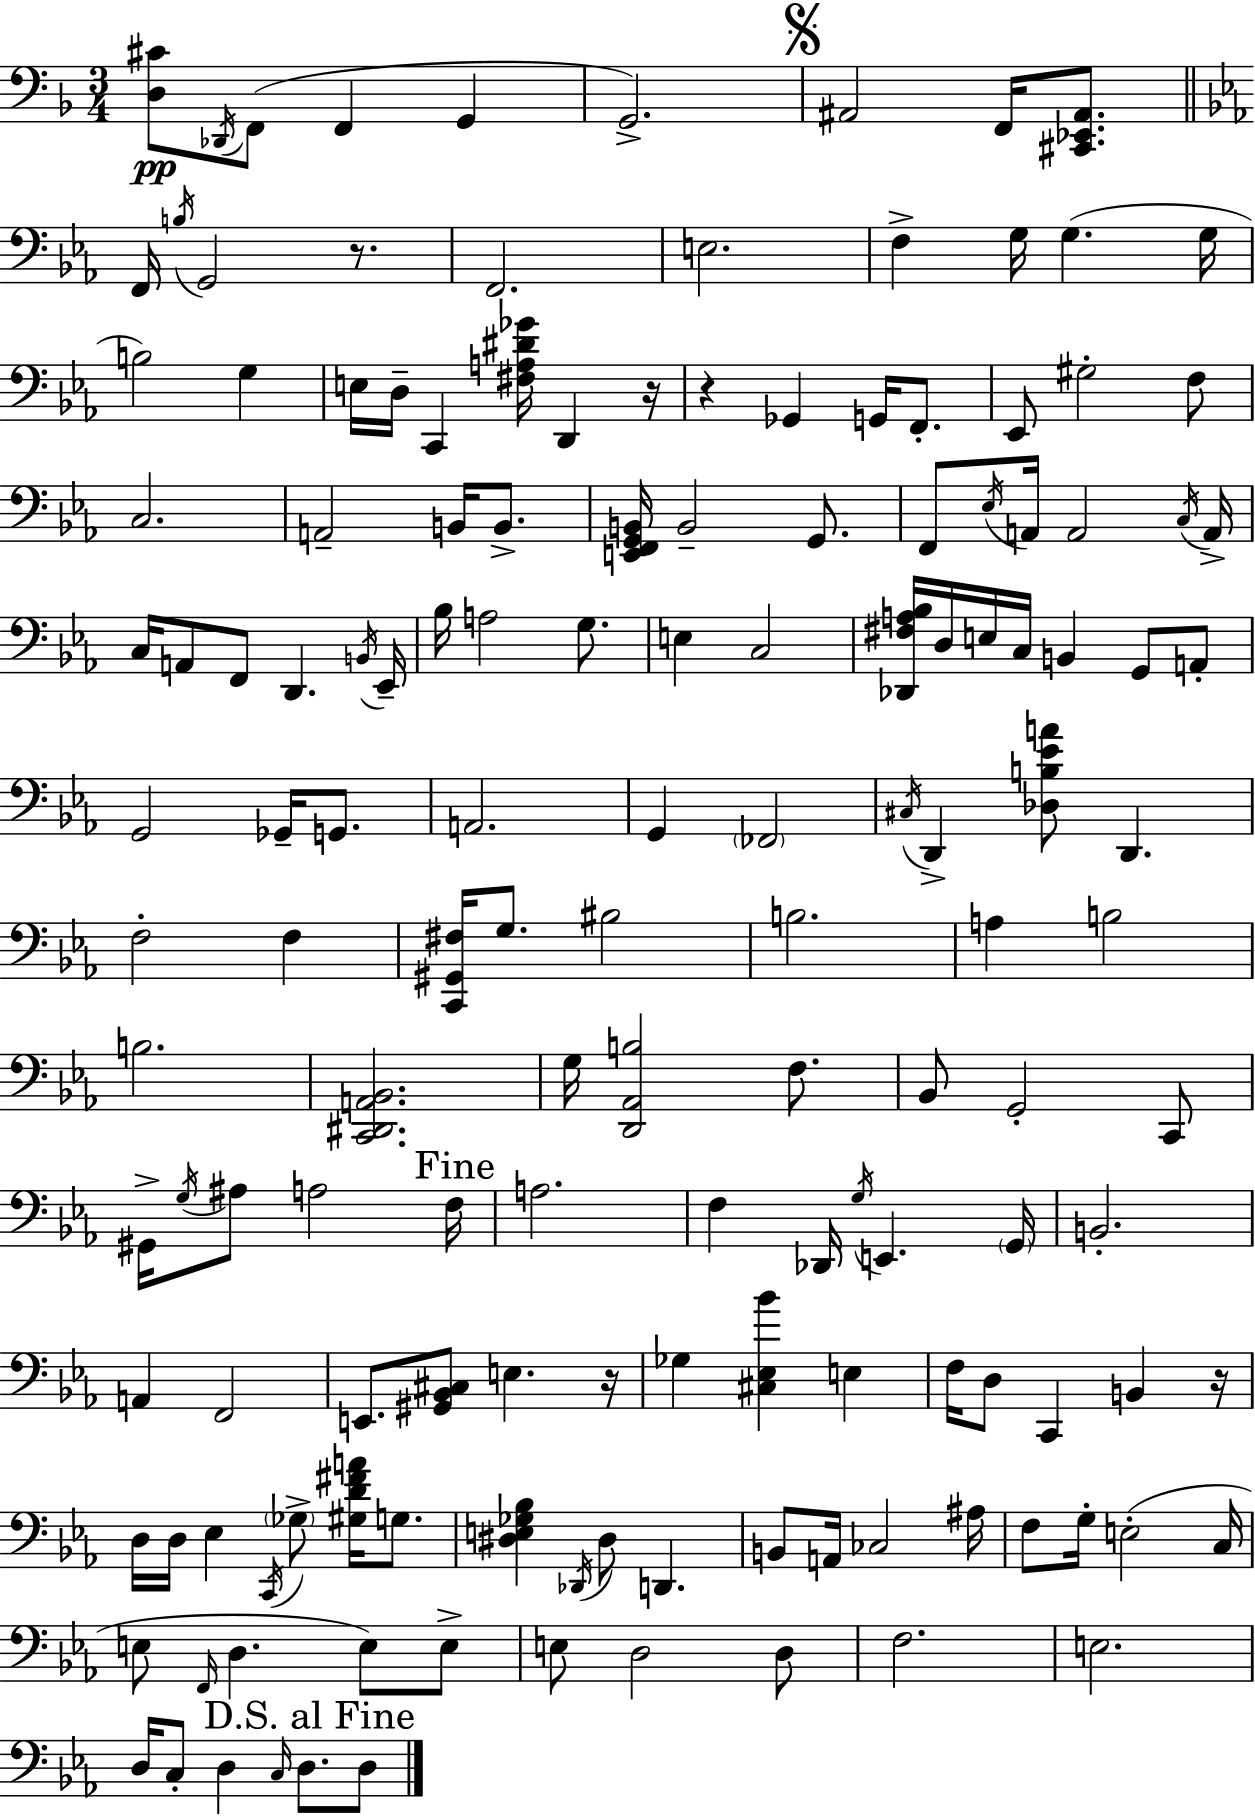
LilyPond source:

{
  \clef bass
  \numericTimeSignature
  \time 3/4
  \key d \minor
  <d cis'>8\pp \acciaccatura { des,16 }( f,8 f,4 g,4 | g,2.->) | \mark \markup { \musicglyph "scripts.segno" } ais,2 f,16 <cis, ees, ais,>8. | \bar "||" \break \key ees \major f,16 \acciaccatura { b16 } g,2 r8. | f,2. | e2. | f4-> g16 g4.( g16 | \break b2) g4 | e16 d16-- c,4 <fis a dis' ges'>16 d,4 r16 | r4 ges,4 g,16 f,8.-. | ees,8 gis2-. f8 | \break c2. | a,2-- b,16 b,8.-> | <e, f, g, b,>16 b,2-- g,8. | f,8 \acciaccatura { ees16 } a,16 a,2 \acciaccatura { c16 } a,16-> | \break c16 a,8 f,8 d,4. \acciaccatura { b,16 } ees,16-- | bes16 a2 g8. | e4 c2 | <des, fis a bes>16 d16 e16 c16 b,4 g,8 a,8-. | \break g,2 ges,16-- g,8. | a,2. | g,4 \parenthesize fes,2 | \acciaccatura { cis16 } d,4-> <des b ees' a'>8 d,4. | \break f2-. f4 | <c, gis, fis>16 g8. bis2 | b2. | a4 b2 | \break b2. | <c, dis, a, bes,>2. | g16 <d, aes, b>2 f8. | bes,8 g,2-. c,8 | \break gis,16-> \acciaccatura { g16 } ais8 a2 f16 | \once \override Score.RehearsalMark.break-visibility = #begin-of-line-invisible \once \override Score.RehearsalMark.self-alignment-X = #RIGHT \mark "Fine" a2. | f4 des,16 \acciaccatura { g16 } e,4. \parenthesize g,16 | b,2.-. | \break a,4 f,2 | e,8. <gis, bes, cis>8 e4. r16 | ges4 <cis ees bes'>4 e4 | f16 d8 c,4 b,4 r16 | \break d16 d16 ees4 \acciaccatura { c,16 } \parenthesize ges8-> <gis d' fis' a'>16 g8. | <dis e ges bes>4 \acciaccatura { des,16 } dis8 d,4. | b,8 a,16 ces2 ais16 | f8 g16-. e2-.( c16 | \break e8 \grace { f,16 } d4. e8) e8-> | e8 d2 d8 | f2. | e2. | \break d16 c8-. d4 \grace { c16 } d8. d8 | \once \override Score.RehearsalMark.break-visibility = #begin-of-line-invisible \once \override Score.RehearsalMark.self-alignment-X = #RIGHT \mark "D.S. al Fine" \bar "|."
}